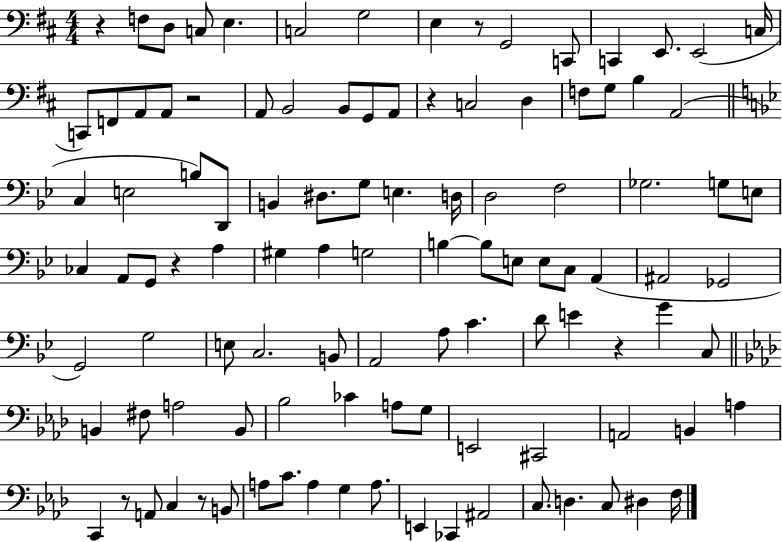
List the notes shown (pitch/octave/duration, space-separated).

R/q F3/e D3/e C3/e E3/q. C3/h G3/h E3/q R/e G2/h C2/e C2/q E2/e. E2/h C3/s C2/e F2/e A2/e A2/e R/h A2/e B2/h B2/e G2/e A2/e R/q C3/h D3/q F3/e G3/e B3/q A2/h C3/q E3/h B3/e D2/e B2/q D#3/e. G3/e E3/q. D3/s D3/h F3/h Gb3/h. G3/e E3/e Cb3/q A2/e G2/e R/q A3/q G#3/q A3/q G3/h B3/q B3/e E3/e E3/e C3/e A2/q A#2/h Gb2/h G2/h G3/h E3/e C3/h. B2/e A2/h A3/e C4/q. D4/e E4/q R/q G4/q C3/e B2/q F#3/e A3/h B2/e Bb3/h Cb4/q A3/e G3/e E2/h C#2/h A2/h B2/q A3/q C2/q R/e A2/e C3/q R/e B2/e A3/e C4/e. A3/q G3/q A3/e. E2/q Cb2/q A#2/h C3/e. D3/q. C3/e D#3/q F3/s